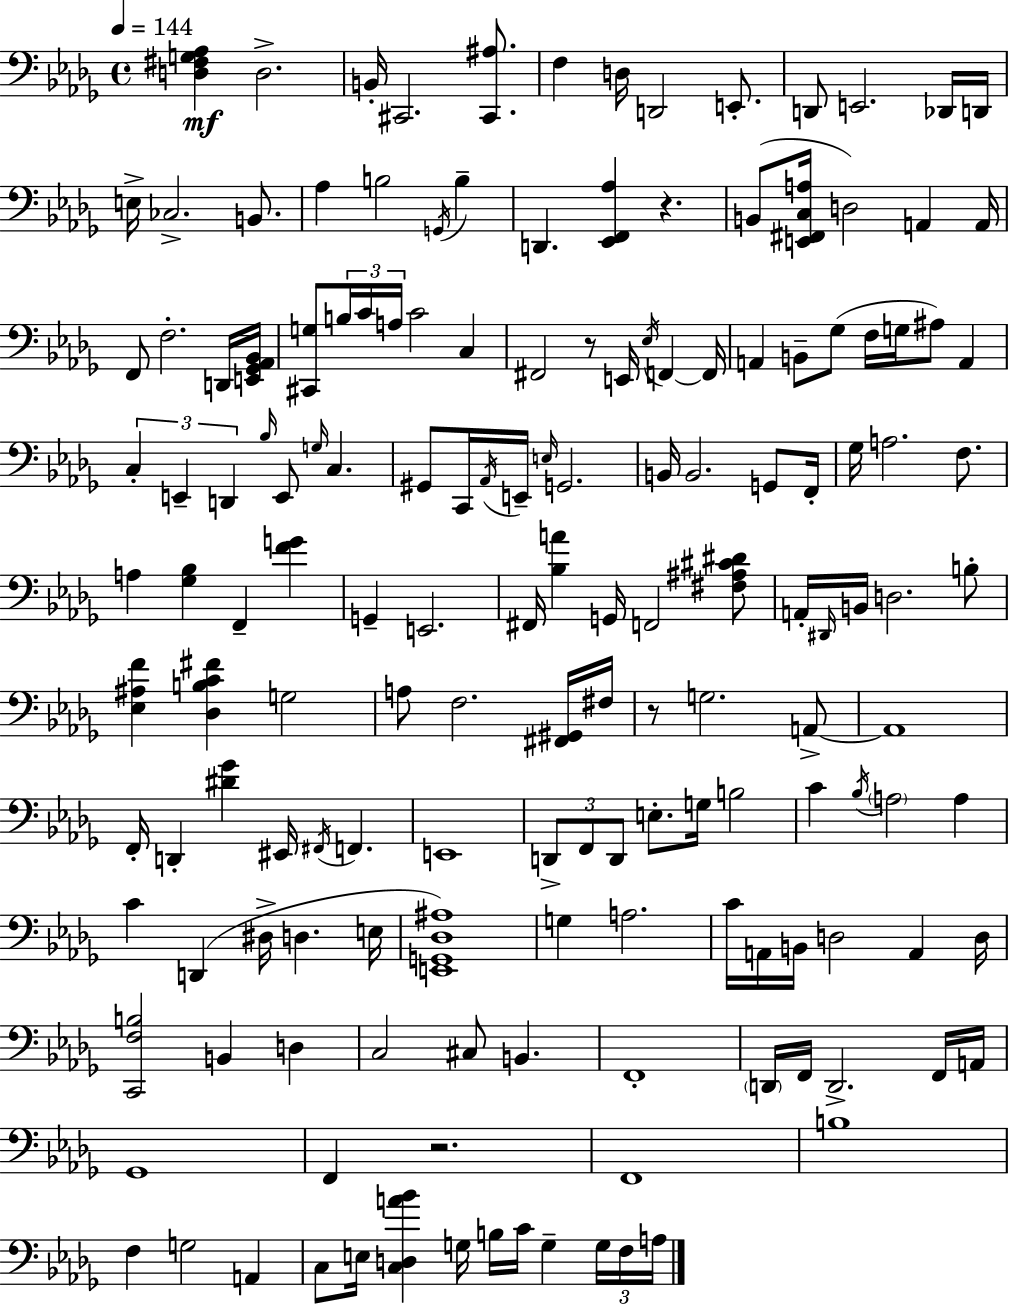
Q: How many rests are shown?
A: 4